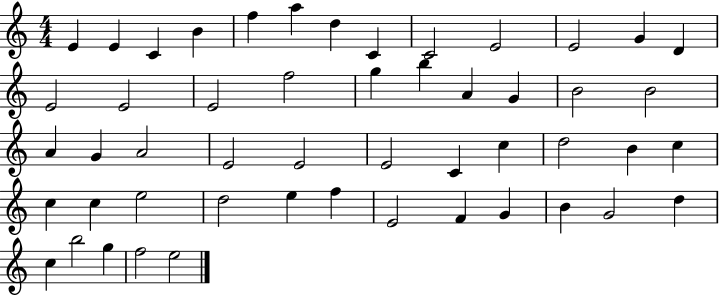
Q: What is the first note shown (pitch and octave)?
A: E4